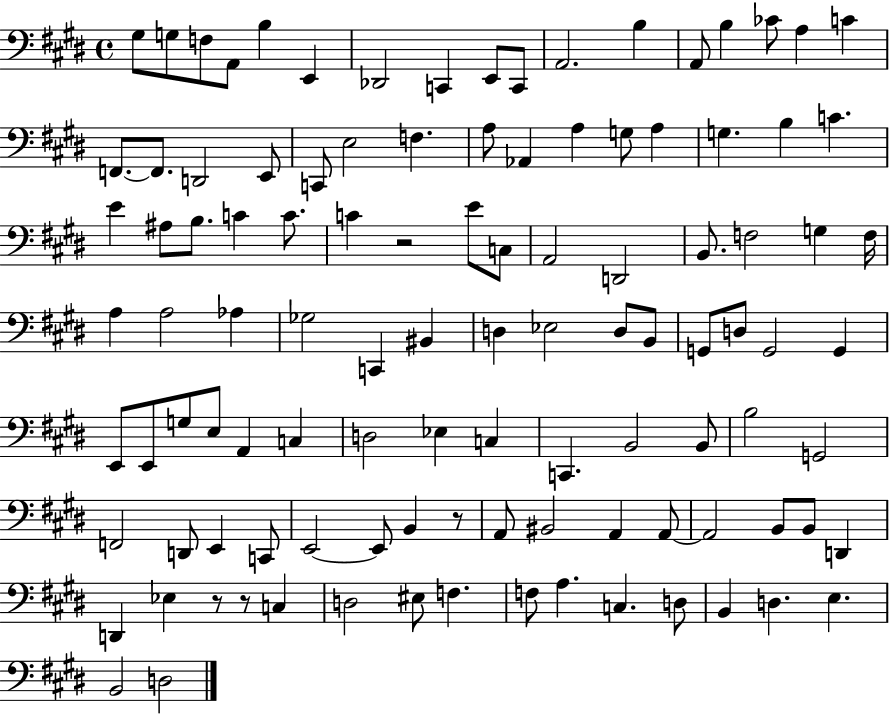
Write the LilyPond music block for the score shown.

{
  \clef bass
  \time 4/4
  \defaultTimeSignature
  \key e \major
  gis8 g8 f8 a,8 b4 e,4 | des,2 c,4 e,8 c,8 | a,2. b4 | a,8 b4 ces'8 a4 c'4 | \break f,8.~ f,8. d,2 e,8 | c,8 e2 f4. | a8 aes,4 a4 g8 a4 | g4. b4 c'4. | \break e'4 ais8 b8. c'4 c'8. | c'4 r2 e'8 c8 | a,2 d,2 | b,8. f2 g4 f16 | \break a4 a2 aes4 | ges2 c,4 bis,4 | d4 ees2 d8 b,8 | g,8 d8 g,2 g,4 | \break e,8 e,8 g8 e8 a,4 c4 | d2 ees4 c4 | c,4. b,2 b,8 | b2 g,2 | \break f,2 d,8 e,4 c,8 | e,2~ e,8 b,4 r8 | a,8 bis,2 a,4 a,8~ | a,2 b,8 b,8 d,4 | \break d,4 ees4 r8 r8 c4 | d2 eis8 f4. | f8 a4. c4. d8 | b,4 d4. e4. | \break b,2 d2 | \bar "|."
}